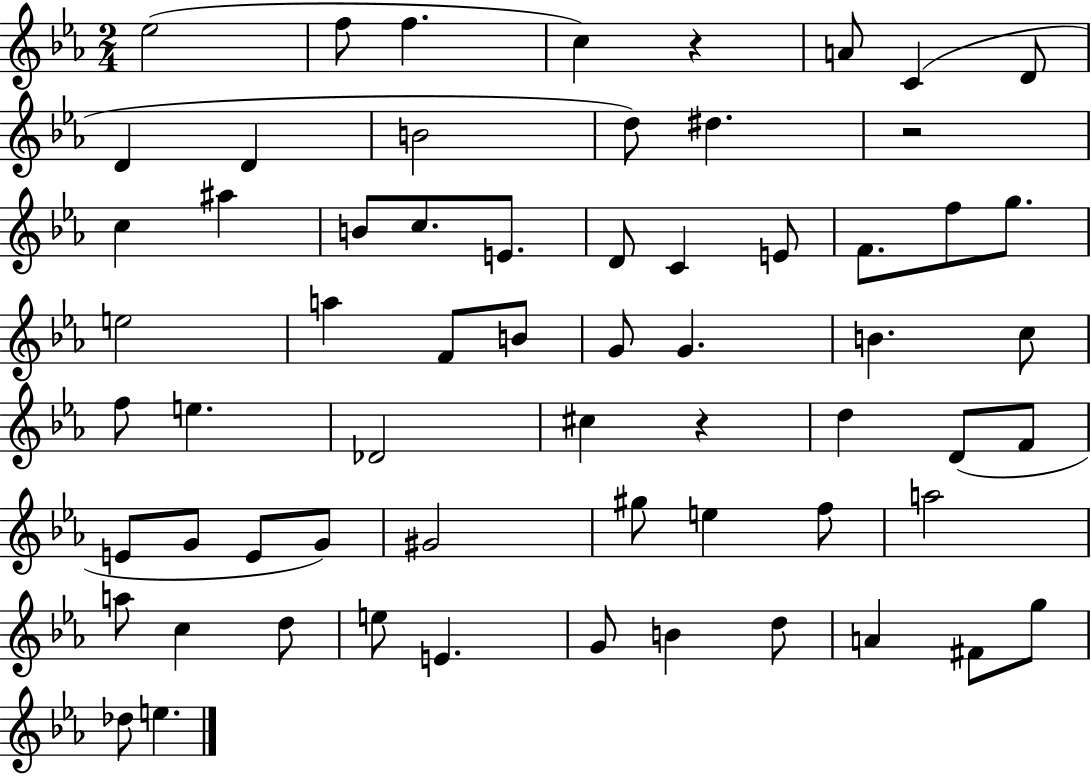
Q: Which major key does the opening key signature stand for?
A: Eb major